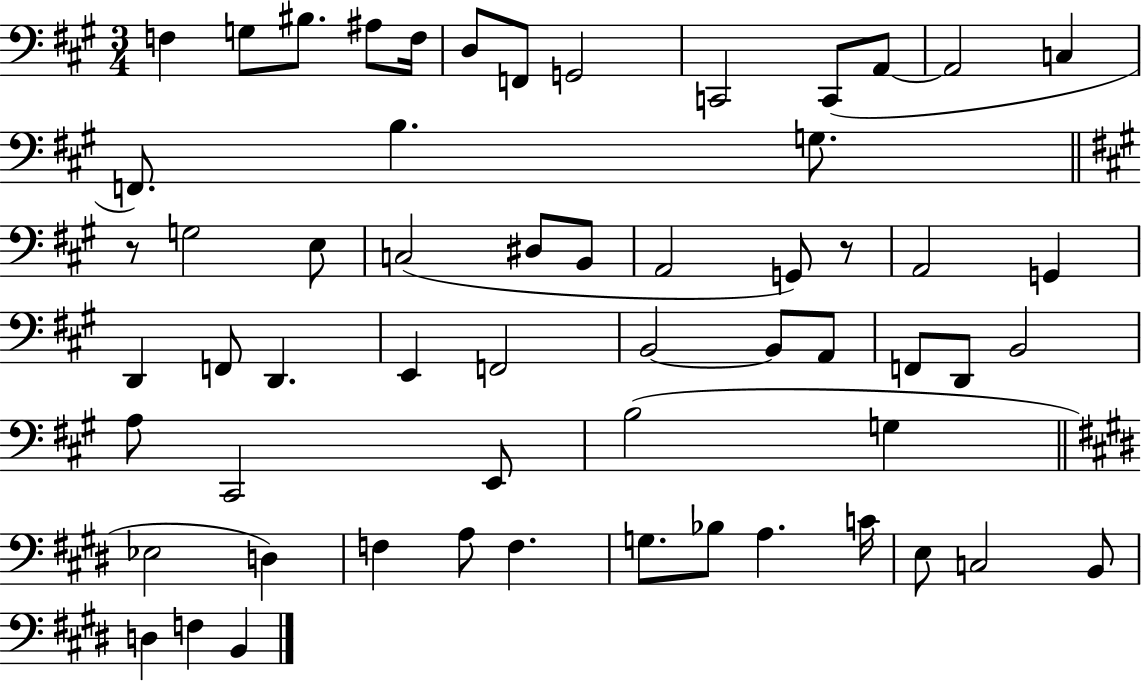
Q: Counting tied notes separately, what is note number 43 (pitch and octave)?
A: D3